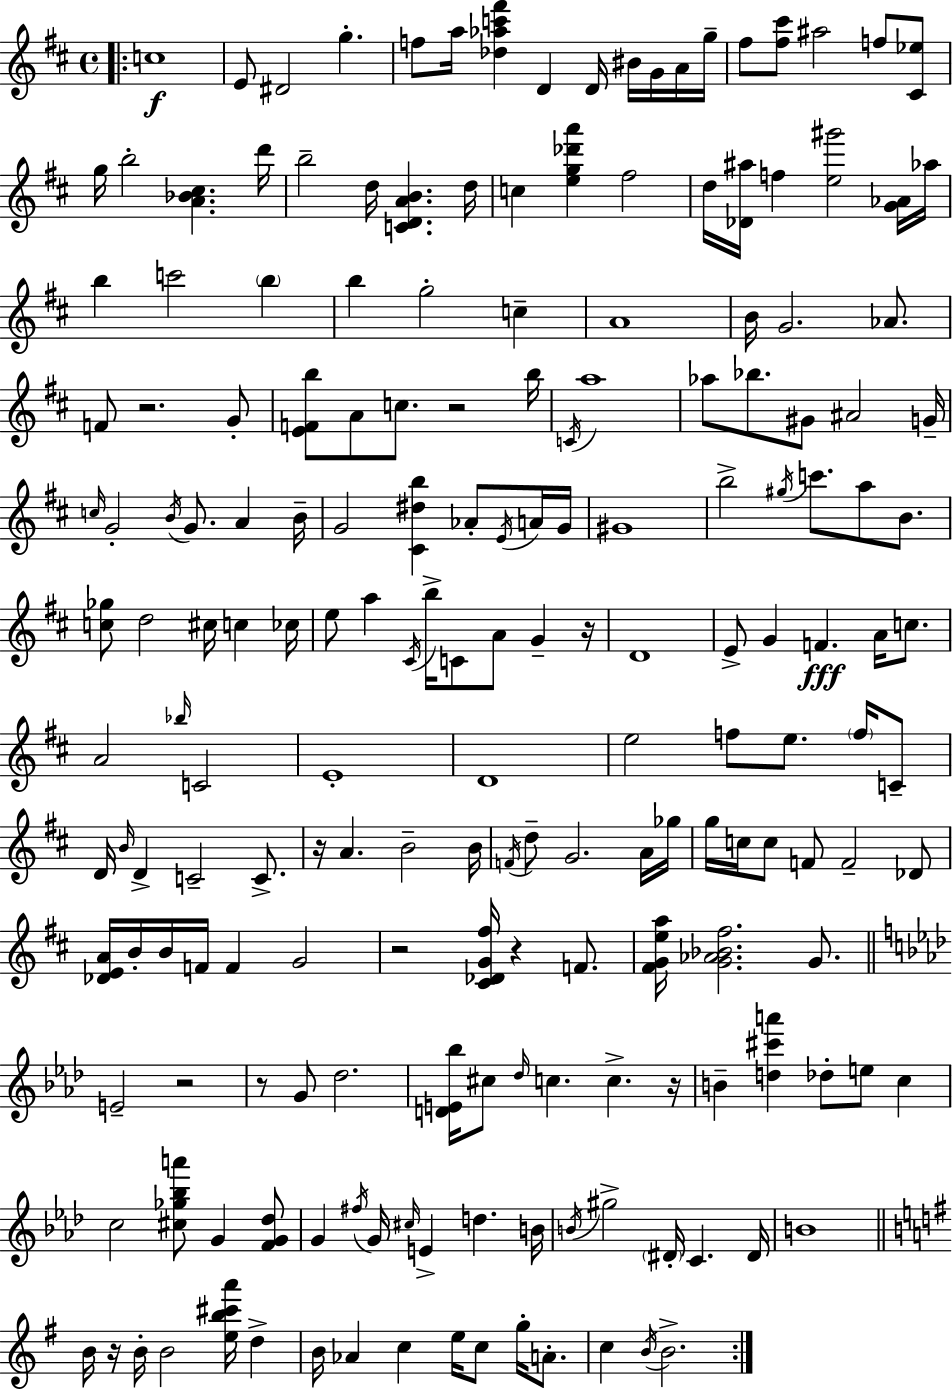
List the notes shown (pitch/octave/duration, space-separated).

C5/w E4/e D#4/h G5/q. F5/e A5/s [Db5,Ab5,C6,F#6]/q D4/q D4/s B#4/s G4/s A4/s G5/s F#5/e [F#5,C#6]/e A#5/h F5/e [C#4,Eb5]/e G5/s B5/h [A4,Bb4,C#5]/q. D6/s B5/h D5/s [C4,D4,A4,B4]/q. D5/s C5/q [E5,G5,Db6,A6]/q F#5/h D5/s [Db4,A#5]/s F5/q [E5,G#6]/h [G4,Ab4]/s Ab5/s B5/q C6/h B5/q B5/q G5/h C5/q A4/w B4/s G4/h. Ab4/e. F4/e R/h. G4/e [E4,F4,B5]/e A4/e C5/e. R/h B5/s {C4/s} A5/w Ab5/e Bb5/e. G#4/e A#4/h G4/s {C5/s} G4/h {B4/s} G4/e. A4/q B4/s G4/h [C#4,D#5,B5]/q Ab4/e {E4/s} A4/s G4/s G#4/w B5/h {G#5/s} C6/e. A5/e B4/e. [C5,Gb5]/e D5/h C#5/s C5/q Cb5/s E5/e A5/q {C#4/s} B5/s C4/e A4/e G4/q R/s D4/w E4/e G4/q F4/q. A4/s C5/e. A4/h {Bb5/s} C4/h E4/w D4/w E5/h F5/e E5/e. F5/s C4/e D4/s {B4/s} D4/q C4/h C4/e. R/s A4/q. B4/h B4/s {F4/s} D5/e G4/h. A4/s Gb5/s G5/s C5/s C5/e F4/e F4/h Db4/e [Db4,E4,A4]/s B4/s B4/s F4/s F4/q G4/h R/h [C#4,Db4,G4,F#5]/s R/q F4/e. [F#4,G4,E5,A5]/s [G4,Ab4,Bb4,F#5]/h. G4/e. E4/h R/h R/e G4/e Db5/h. [D4,E4,Bb5]/s C#5/e {Db5/s} C5/q. C5/q. R/s B4/q [D5,C#6,A6]/q Db5/e E5/e C5/q C5/h [C#5,Gb5,Bb5,A6]/e G4/q [F4,G4,Db5]/e G4/q {F#5/s} G4/s {C#5/s} E4/q D5/q. B4/s {B4/s} G#5/h D#4/s C4/q. D#4/s B4/w B4/s R/s B4/s B4/h [E5,B5,C#6,A6]/s D5/q B4/s Ab4/q C5/q E5/s C5/e G5/s A4/e. C5/q {B4/s} B4/h.